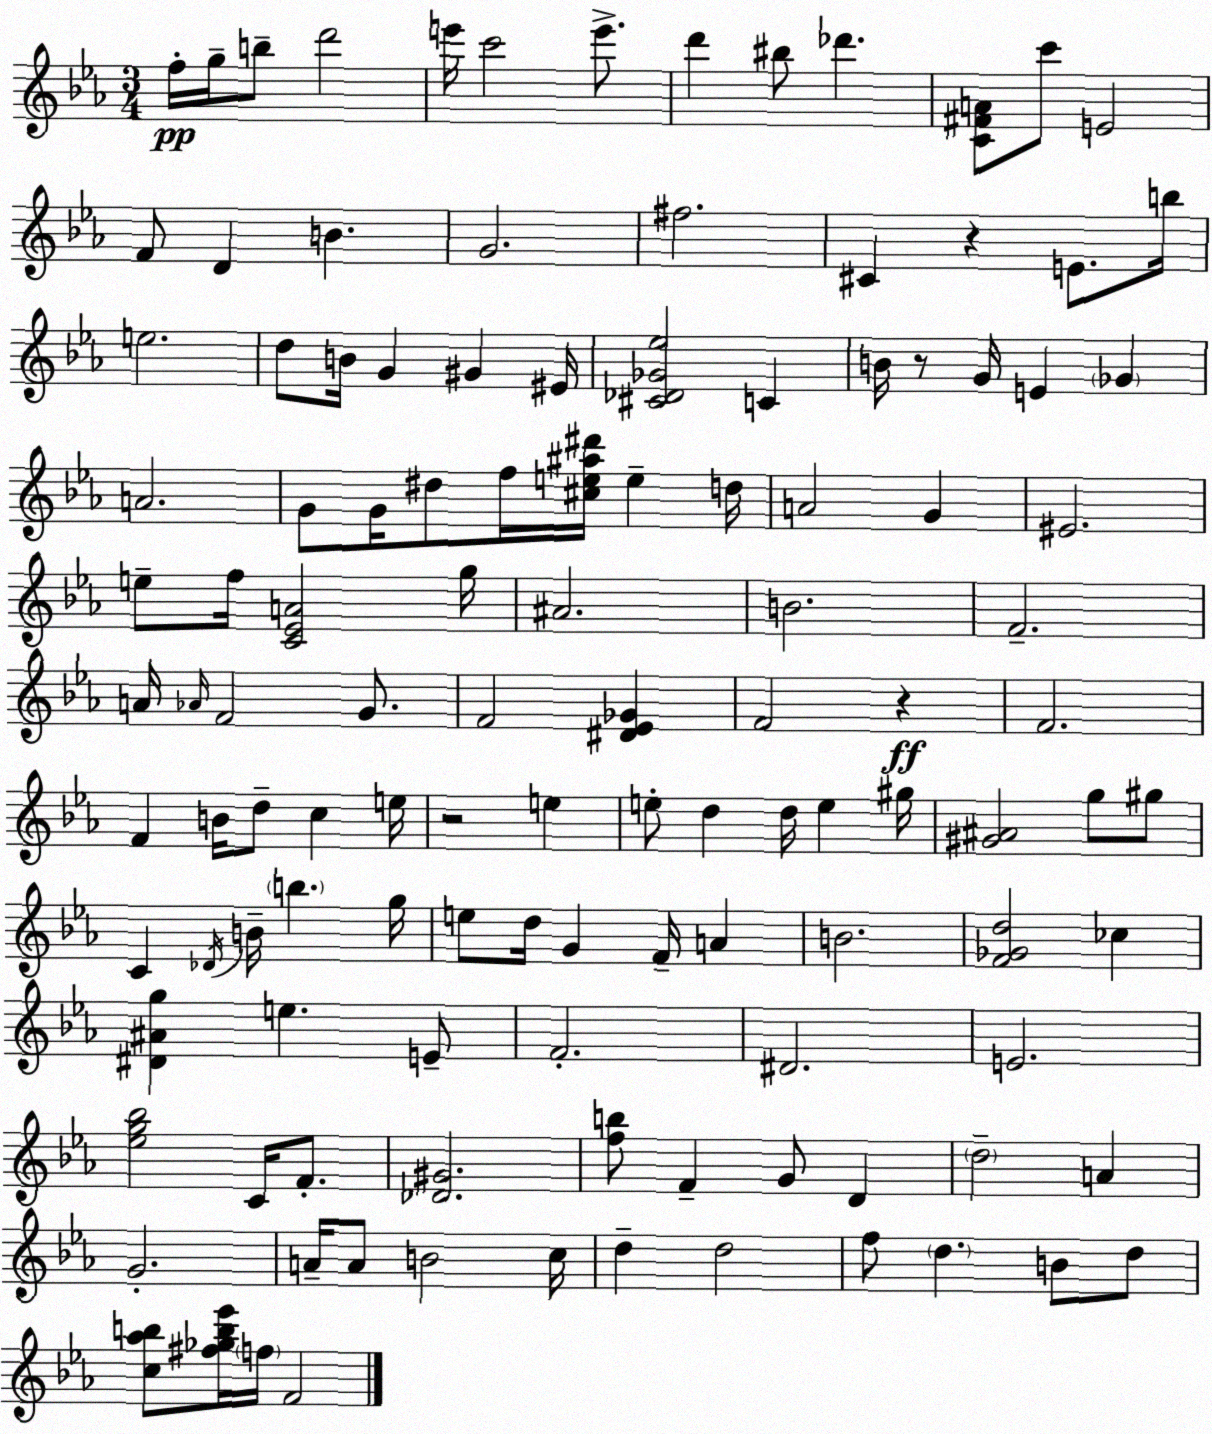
X:1
T:
M:3/4
L:1/8
K:Cm
!pp!.f/2 !tenuto!g/2 !tenuto!=b d'4 | =e'/2 c'4 !accent!=e'3/2 | d'2 ^b _d'3 | [C^F=A] c' =E4 |
F D2 =B3 | G6 | ^f6 | ^C2 z2 =E3/2 =b/2 |
=e6 | d =B/2 G2 ^G2 ^E/2 | [^C_D_Ge]4 =C2 | =B/2 z G/2 =E2 _G2 |
=A6 | G G/2 ^d f/2 [^c=e^a^d']/2 !tenuto!=e2 =d/2 | =A4 G2 | ^E6 |
!tenuto!=e f/2 [C_E=A]4 g/2 | ^A6 | =B6 | !tenuto!F6 |
=A/2 {_A/2} F4 G3/2 | F4 [^DE_G]2 | F4 !ff!z2 | F6 |
F2 =B/2 !tenuto!d c2 =e/2 | z4 =e2 | .=e d2 d/2 =e2 ^g/2 | [^G^A]4 =g ^g |
C2 {/_D/2} !tenuto!=B/2 =b3 g/2 | =e d/2 G2 !tenuto!F/2 =A2 | =B6 | [F_Gd]4 _c2 |
[^D^Ag]2 =e3 !tenuto!=E | .F6 | ^D6 | =E6 |
[egb]4 C/2 .F3/2 | [_D^G]6 | [f=b] !tenuto!F2 G D2 | !tenuto!d4 =A2 |
.G6 | !tenuto!=A/2 =A =B4 c/2 | !tenuto!d2 d4 | f d3 =B d |
[ca=b] [^f_g=be']/2 =f/2 =F4 |]